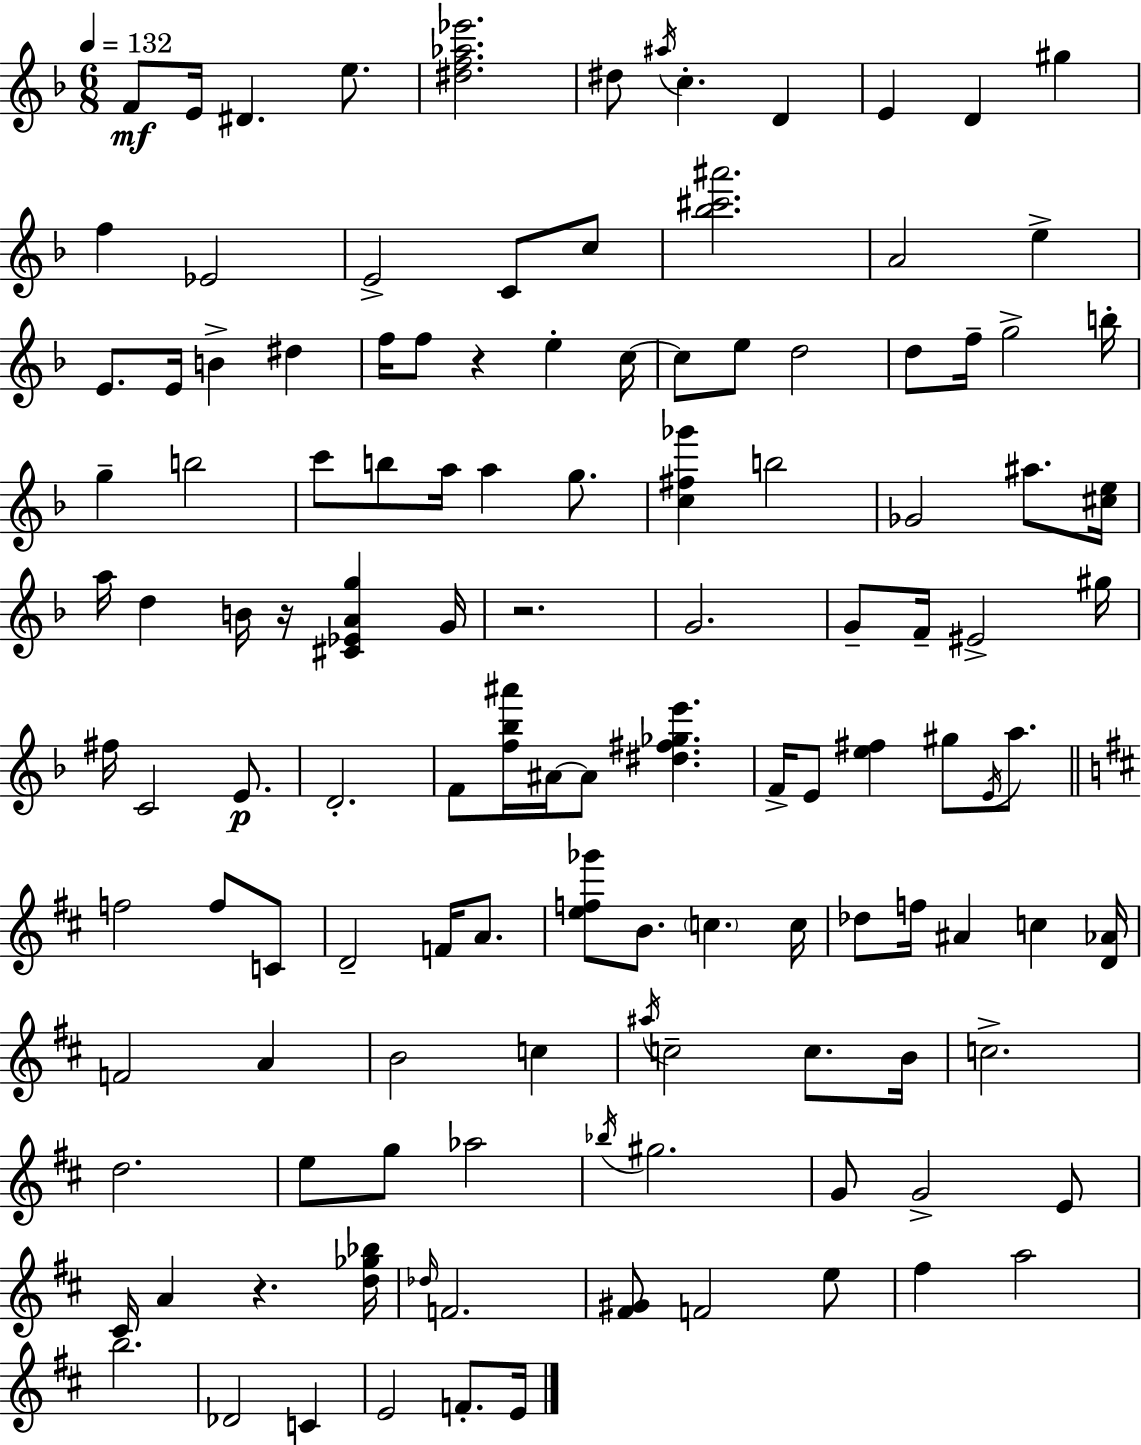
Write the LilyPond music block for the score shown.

{
  \clef treble
  \numericTimeSignature
  \time 6/8
  \key d \minor
  \tempo 4 = 132
  f'8\mf e'16 dis'4. e''8. | <dis'' f'' aes'' ees'''>2. | dis''8 \acciaccatura { ais''16 } c''4.-. d'4 | e'4 d'4 gis''4 | \break f''4 ees'2 | e'2-> c'8 c''8 | <bes'' cis''' ais'''>2. | a'2 e''4-> | \break e'8. e'16 b'4-> dis''4 | f''16 f''8 r4 e''4-. c''16~ | c''8 e''8 d''2 | d''8 f''16-- g''2-> b''16-. | \break g''4-- b''2 | c'''8 b''8 a''16 a''4 g''8. | <c'' fis'' ges'''>4 b''2 | ges'2 ais''8. <cis'' e''>16 | \break a''16 d''4 b'16 r16 <cis' ees' a' g''>4 g'16 | r2. | g'2. | g'8-- f'16-- eis'2-> gis''16 | \break fis''16 c'2 e'8.\p | d'2.-. | f'8 <f'' bes'' ais'''>16 ais'16~ ais'8 <dis'' fis'' ges'' e'''>4. | f'16-> e'8 <e'' fis''>4 gis''8 \acciaccatura { e'16 } a''8. | \break \bar "||" \break \key d \major f''2 f''8 c'8 | d'2-- f'16 a'8. | <e'' f'' ges'''>8 b'8. \parenthesize c''4. c''16 | des''8 f''16 ais'4 c''4 <d' aes'>16 | \break f'2 a'4 | b'2 c''4 | \acciaccatura { ais''16 } c''2-- c''8. b'16 | c''2.-> | \break d''2. | e''8 g''8 aes''2 | \acciaccatura { bes''16 } gis''2. | g'8 g'2-> e'8 | \break cis'16 a'4 r4. <d'' ges'' bes''>16 | \grace { des''16 } f'2. | <fis' gis'>8 f'2 e''8 | fis''4 a''2 | \break b''2. | des'2 c'4 | e'2 f'8.-. e'16 | \bar "|."
}